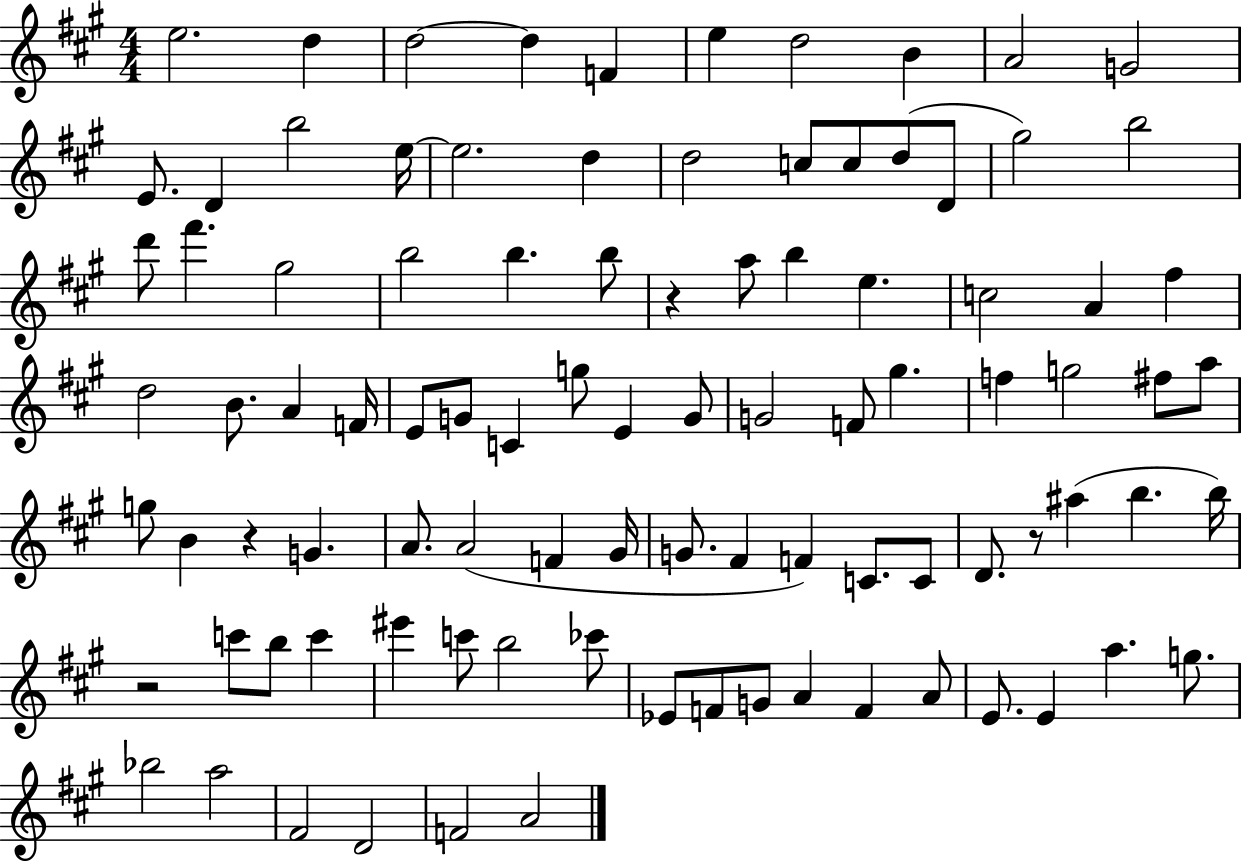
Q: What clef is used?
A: treble